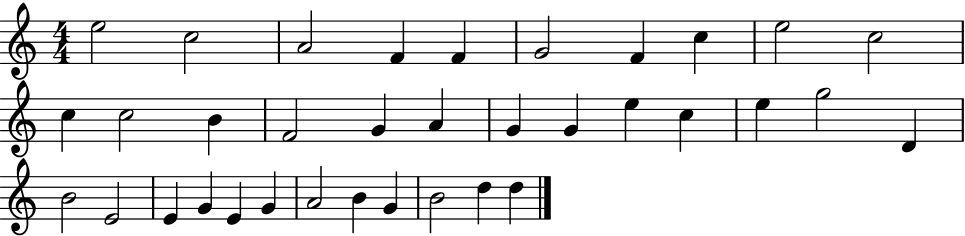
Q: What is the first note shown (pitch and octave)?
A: E5